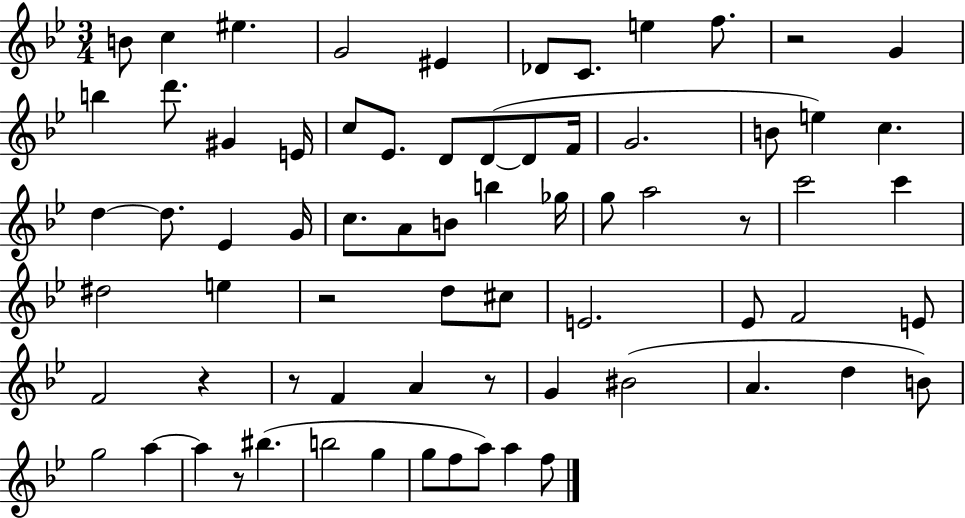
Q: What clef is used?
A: treble